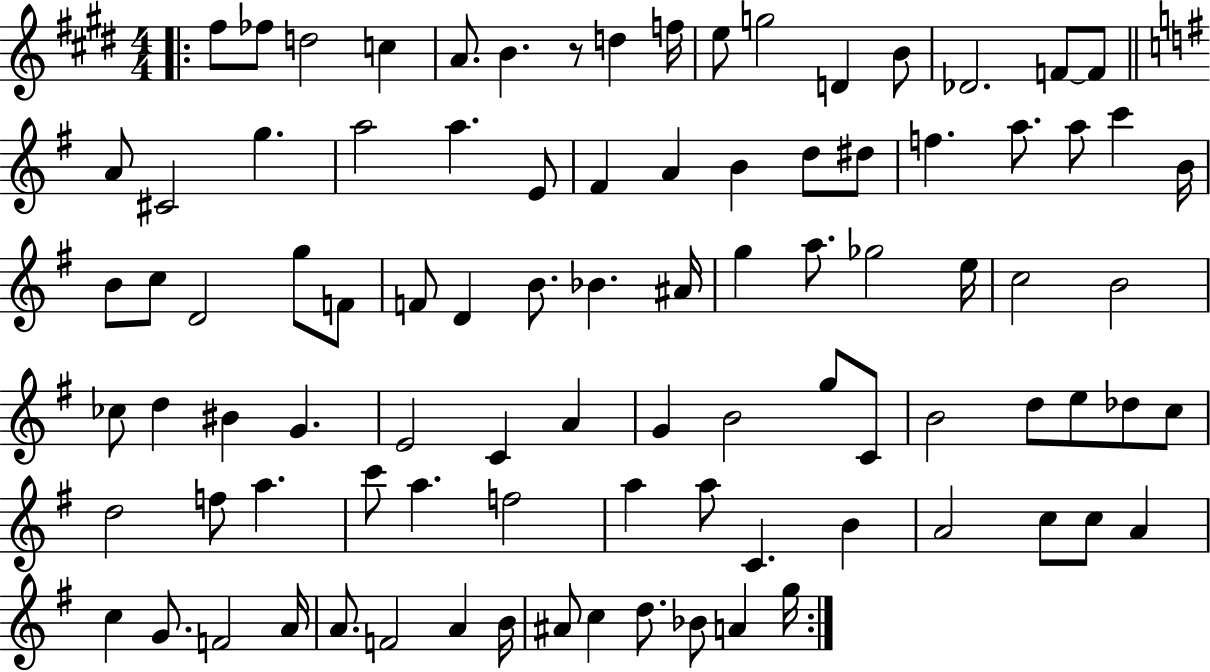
X:1
T:
M:4/4
L:1/8
K:E
|: f _f =d4 =c2 | A3/2 B3 z =d2 =f/2 | e =g4 =D2 B | _D6 =F- =F ||
K:G
A ^C4 g3 | a4 a3 E | F2 A2 B2 d ^d | =f3 a3/2 a c'2 B/2 |
B c D4 g =F | =F D2 B3/2 _B3 ^A/2 | g2 a3/2 _g4 e/2 | c4 B4 |
_c d2 ^B2 G3 | E4 C2 A2 | G2 B4 g C | B4 d e _d c |
d4 =f a3 | c' a3 =f4 | a2 a C3 B2 | A4 c c A2 |
c2 G3/2 =F4 A/2 | A3/2 =F4 A2 B/2 | ^A c2 d3/2 _B =A2 g/2 :|